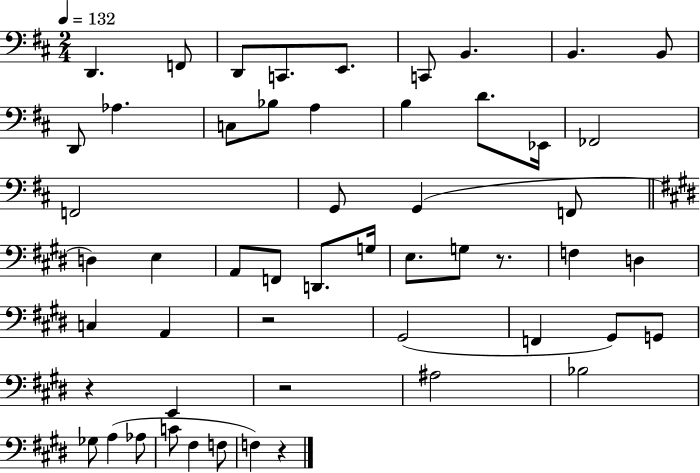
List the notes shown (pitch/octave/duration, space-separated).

D2/q. F2/e D2/e C2/e. E2/e. C2/e B2/q. B2/q. B2/e D2/e Ab3/q. C3/e Bb3/e A3/q B3/q D4/e. Eb2/s Fb2/h F2/h G2/e G2/q F2/e D3/q E3/q A2/e F2/e D2/e. G3/s E3/e. G3/e R/e. F3/q D3/q C3/q A2/q R/h G#2/h F2/q G#2/e G2/e R/q E2/q R/h A#3/h Bb3/h Gb3/e A3/q Ab3/e C4/e F#3/q F3/e F3/q R/q